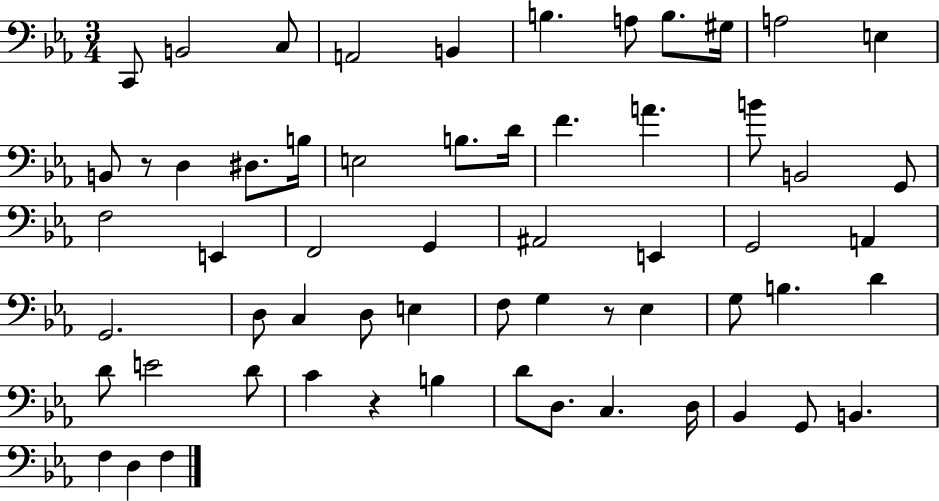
C2/e B2/h C3/e A2/h B2/q B3/q. A3/e B3/e. G#3/s A3/h E3/q B2/e R/e D3/q D#3/e. B3/s E3/h B3/e. D4/s F4/q. A4/q. B4/e B2/h G2/e F3/h E2/q F2/h G2/q A#2/h E2/q G2/h A2/q G2/h. D3/e C3/q D3/e E3/q F3/e G3/q R/e Eb3/q G3/e B3/q. D4/q D4/e E4/h D4/e C4/q R/q B3/q D4/e D3/e. C3/q. D3/s Bb2/q G2/e B2/q. F3/q D3/q F3/q